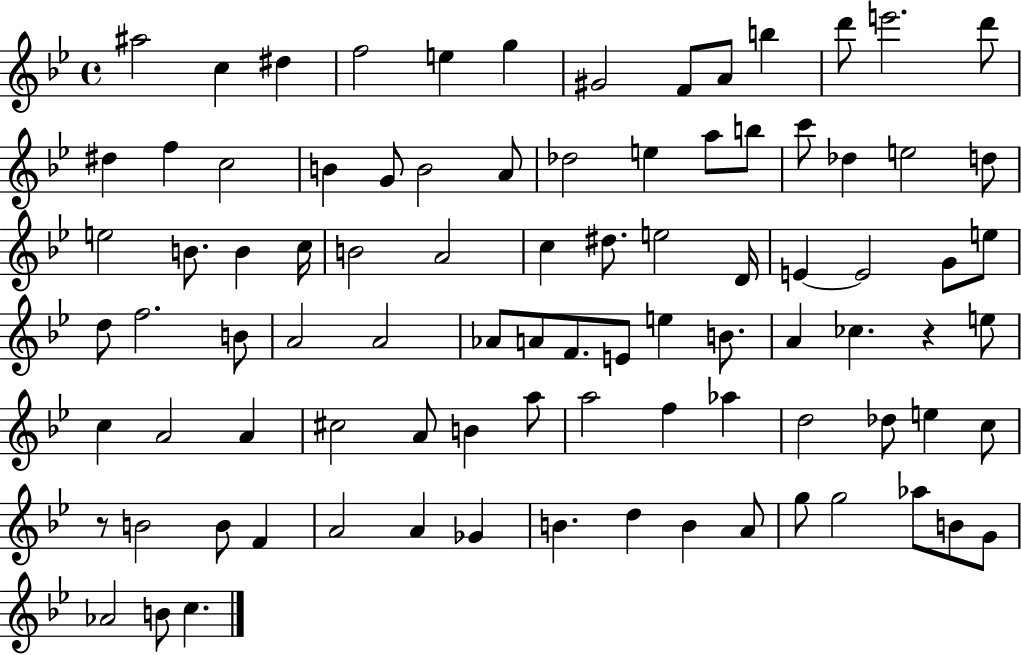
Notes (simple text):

A#5/h C5/q D#5/q F5/h E5/q G5/q G#4/h F4/e A4/e B5/q D6/e E6/h. D6/e D#5/q F5/q C5/h B4/q G4/e B4/h A4/e Db5/h E5/q A5/e B5/e C6/e Db5/q E5/h D5/e E5/h B4/e. B4/q C5/s B4/h A4/h C5/q D#5/e. E5/h D4/s E4/q E4/h G4/e E5/e D5/e F5/h. B4/e A4/h A4/h Ab4/e A4/e F4/e. E4/e E5/q B4/e. A4/q Cb5/q. R/q E5/e C5/q A4/h A4/q C#5/h A4/e B4/q A5/e A5/h F5/q Ab5/q D5/h Db5/e E5/q C5/e R/e B4/h B4/e F4/q A4/h A4/q Gb4/q B4/q. D5/q B4/q A4/e G5/e G5/h Ab5/e B4/e G4/e Ab4/h B4/e C5/q.